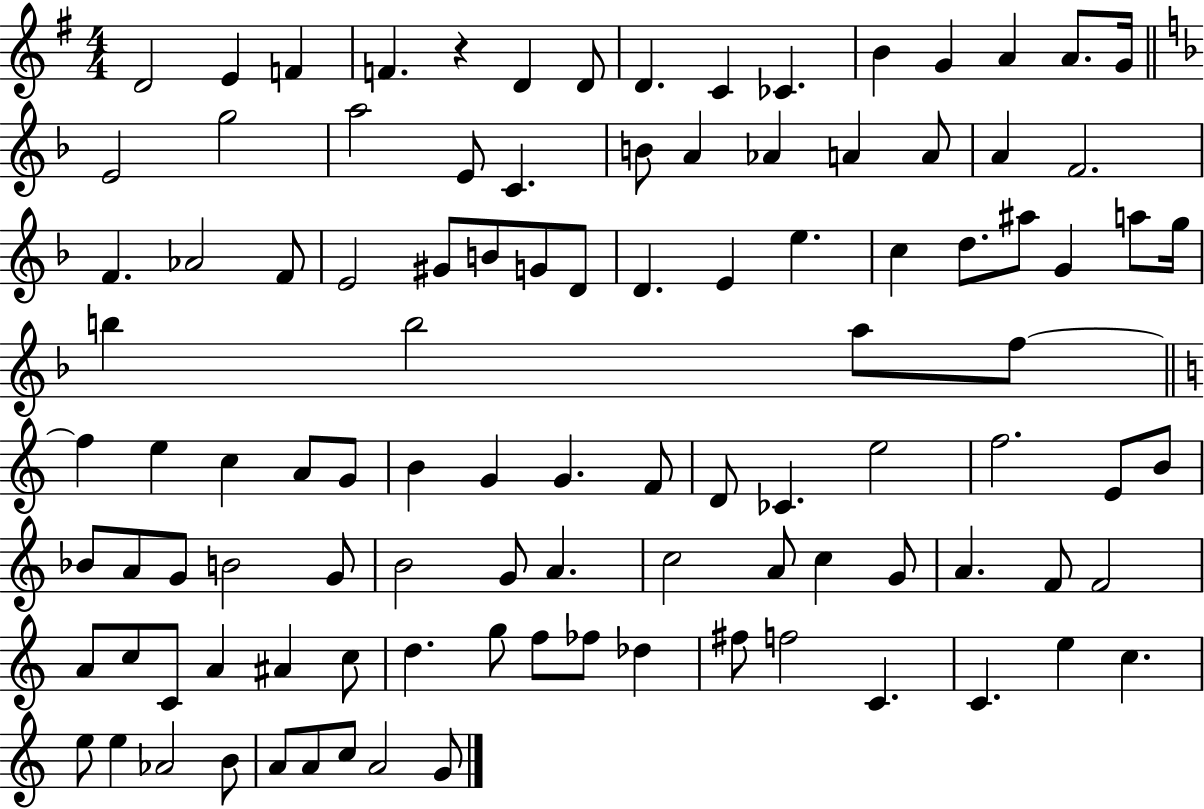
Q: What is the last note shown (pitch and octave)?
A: G4